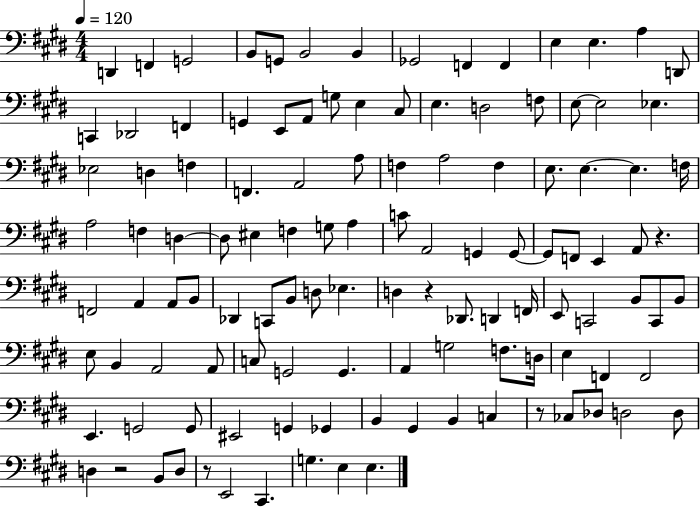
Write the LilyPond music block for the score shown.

{
  \clef bass
  \numericTimeSignature
  \time 4/4
  \key e \major
  \tempo 4 = 120
  d,4 f,4 g,2 | b,8 g,8 b,2 b,4 | ges,2 f,4 f,4 | e4 e4. a4 d,8 | \break c,4 des,2 f,4 | g,4 e,8 a,8 g8 e4 cis8 | e4. d2 f8 | e8~ e2 ees4. | \break ees2 d4 f4 | f,4. a,2 a8 | f4 a2 f4 | e8. e4.~ e4. f16 | \break a2 f4 d4~ | d8 eis4 f4 g8 a4 | c'8 a,2 g,4 g,8~ | g,8 f,8 e,4 a,8 r4. | \break f,2 a,4 a,8 b,8 | des,4 c,8 b,8 d8 ees4. | d4 r4 des,8. d,4 f,16 | e,8 c,2 b,8 c,8 b,8 | \break e8 b,4 a,2 a,8 | c8 g,2 g,4. | a,4 g2 f8. d16 | e4 f,4 f,2 | \break e,4. g,2 g,8 | eis,2 g,4 ges,4 | b,4 gis,4 b,4 c4 | r8 ces8 des8 d2 d8 | \break d4 r2 b,8 d8 | r8 e,2 cis,4. | g4. e4 e4. | \bar "|."
}